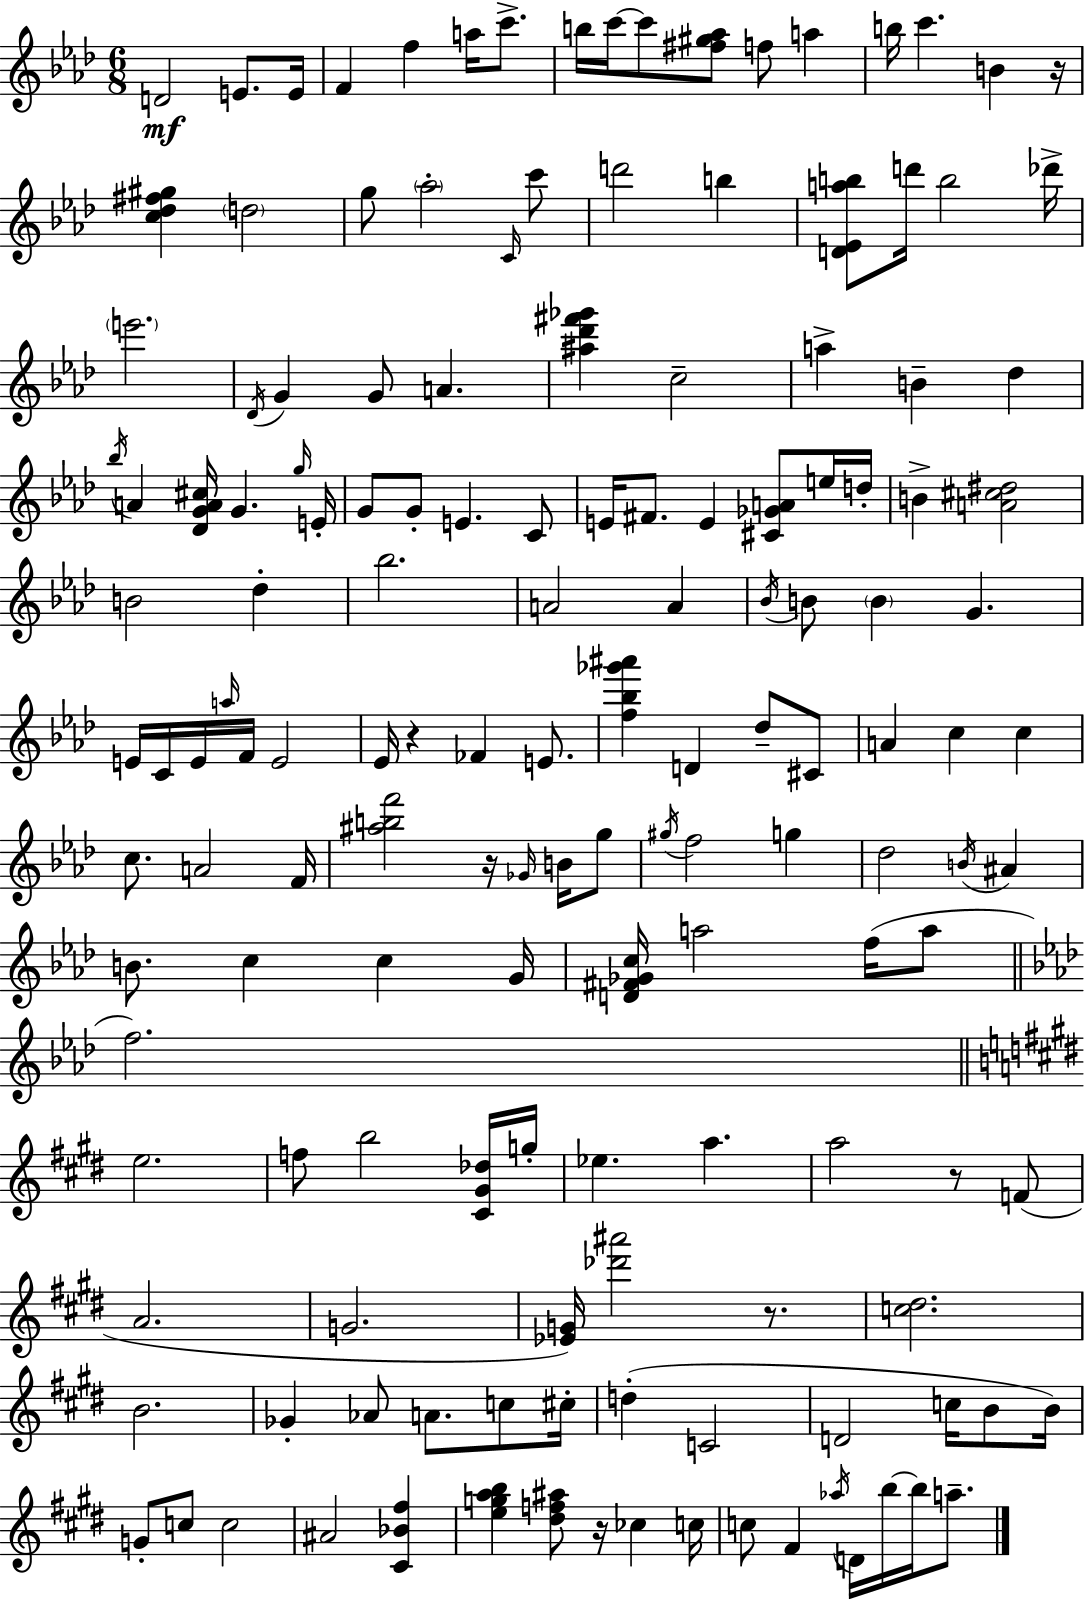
D4/h E4/e. E4/s F4/q F5/q A5/s C6/e. B5/s C6/s C6/e [F#5,G#5,Ab5]/e F5/e A5/q B5/s C6/q. B4/q R/s [C5,Db5,F#5,G#5]/q D5/h G5/e Ab5/h {C4/s} C6/e D6/h B5/q [D4,Eb4,A5,B5]/e D6/s B5/h Db6/s E6/h. {Db4/s} G4/q G4/e A4/q. [A#5,Db6,F#6,Gb6]/q C5/h A5/q B4/q Db5/q {Bb5/s} A4/q [Db4,G4,A4,C#5]/s G4/q. {G5/s} E4/s G4/e G4/e E4/q. C4/e E4/s F#4/e. E4/q [C#4,Gb4,A4]/e E5/s D5/s B4/q [A4,C#5,D#5]/h B4/h Db5/q Bb5/h. A4/h A4/q {Bb4/s} B4/e B4/q G4/q. E4/s C4/s E4/s {A5/s} F4/s E4/h Eb4/s R/q Fb4/q E4/e. [F5,Bb5,Gb6,A#6]/q D4/q Db5/e C#4/e A4/q C5/q C5/q C5/e. A4/h F4/s [A#5,B5,F6]/h R/s {Gb4/s} B4/s G5/e {G#5/s} F5/h G5/q Db5/h {B4/s} A#4/q B4/e. C5/q C5/q G4/s [D4,F#4,Gb4,C5]/s A5/h F5/s A5/e F5/h. E5/h. F5/e B5/h [C#4,G#4,Db5]/s G5/s Eb5/q. A5/q. A5/h R/e F4/e A4/h. G4/h. [Eb4,G4]/s [Db6,A#6]/h R/e. [C5,D#5]/h. B4/h. Gb4/q Ab4/e A4/e. C5/e C#5/s D5/q C4/h D4/h C5/s B4/e B4/s G4/e C5/e C5/h A#4/h [C#4,Bb4,F#5]/q [E5,G5,A5,B5]/q [D#5,F5,A#5]/e R/s Cb5/q C5/s C5/e F#4/q {Ab5/s} D4/s B5/s B5/s A5/e.